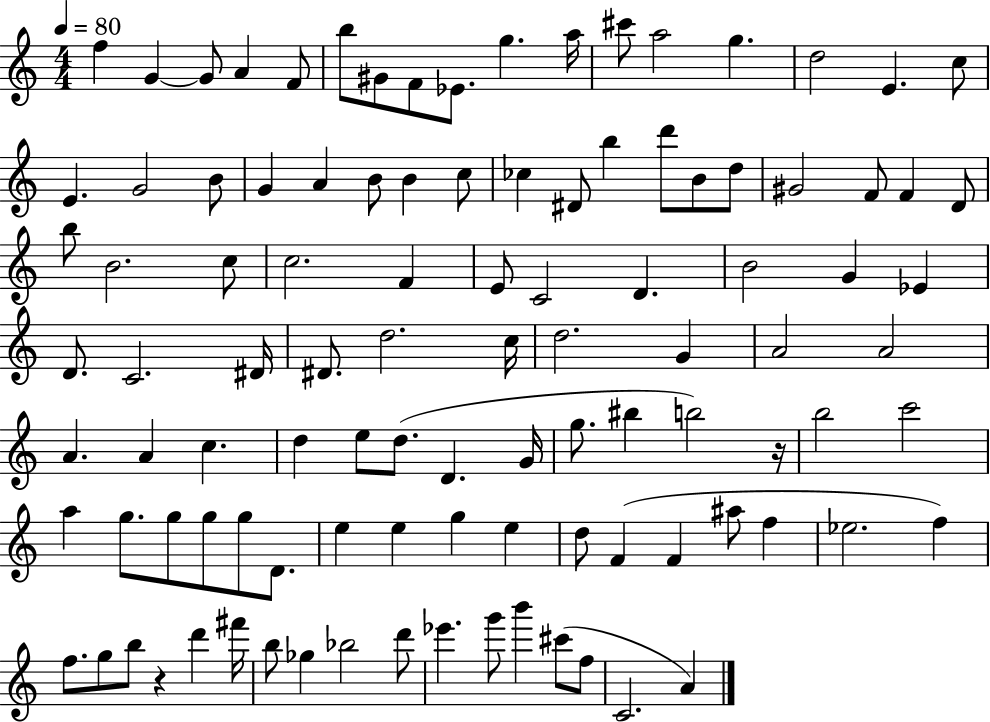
{
  \clef treble
  \numericTimeSignature
  \time 4/4
  \key c \major
  \tempo 4 = 80
  f''4 g'4~ g'8 a'4 f'8 | b''8 gis'8 f'8 ees'8. g''4. a''16 | cis'''8 a''2 g''4. | d''2 e'4. c''8 | \break e'4. g'2 b'8 | g'4 a'4 b'8 b'4 c''8 | ces''4 dis'8 b''4 d'''8 b'8 d''8 | gis'2 f'8 f'4 d'8 | \break b''8 b'2. c''8 | c''2. f'4 | e'8 c'2 d'4. | b'2 g'4 ees'4 | \break d'8. c'2. dis'16 | dis'8. d''2. c''16 | d''2. g'4 | a'2 a'2 | \break a'4. a'4 c''4. | d''4 e''8 d''8.( d'4. g'16 | g''8. bis''4 b''2) r16 | b''2 c'''2 | \break a''4 g''8. g''8 g''8 g''8 d'8. | e''4 e''4 g''4 e''4 | d''8 f'4( f'4 ais''8 f''4 | ees''2. f''4) | \break f''8. g''8 b''8 r4 d'''4 fis'''16 | b''8 ges''4 bes''2 d'''8 | ees'''4. g'''8 b'''4 cis'''8( f''8 | c'2. a'4) | \break \bar "|."
}